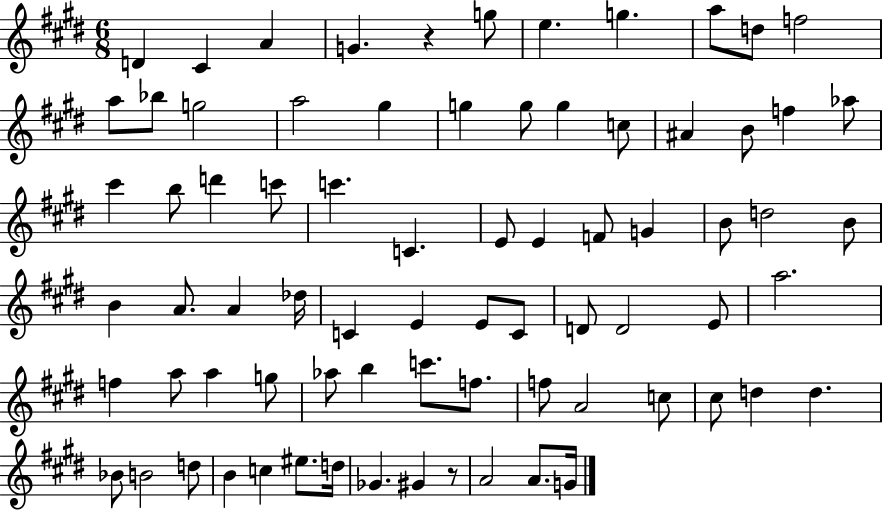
D4/q C#4/q A4/q G4/q. R/q G5/e E5/q. G5/q. A5/e D5/e F5/h A5/e Bb5/e G5/h A5/h G#5/q G5/q G5/e G5/q C5/e A#4/q B4/e F5/q Ab5/e C#6/q B5/e D6/q C6/e C6/q. C4/q. E4/e E4/q F4/e G4/q B4/e D5/h B4/e B4/q A4/e. A4/q Db5/s C4/q E4/q E4/e C4/e D4/e D4/h E4/e A5/h. F5/q A5/e A5/q G5/e Ab5/e B5/q C6/e. F5/e. F5/e A4/h C5/e C#5/e D5/q D5/q. Bb4/e B4/h D5/e B4/q C5/q E#5/e. D5/s Gb4/q. G#4/q R/e A4/h A4/e. G4/s